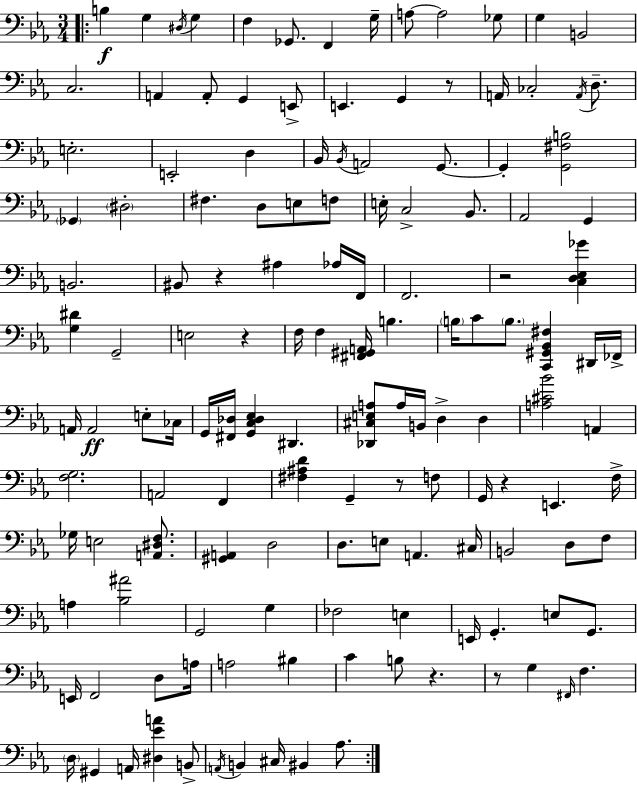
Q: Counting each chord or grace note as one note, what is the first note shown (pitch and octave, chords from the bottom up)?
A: B3